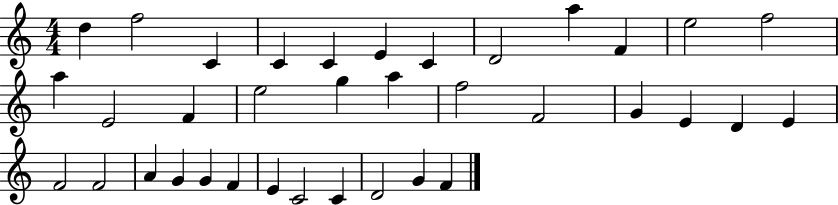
D5/q F5/h C4/q C4/q C4/q E4/q C4/q D4/h A5/q F4/q E5/h F5/h A5/q E4/h F4/q E5/h G5/q A5/q F5/h F4/h G4/q E4/q D4/q E4/q F4/h F4/h A4/q G4/q G4/q F4/q E4/q C4/h C4/q D4/h G4/q F4/q